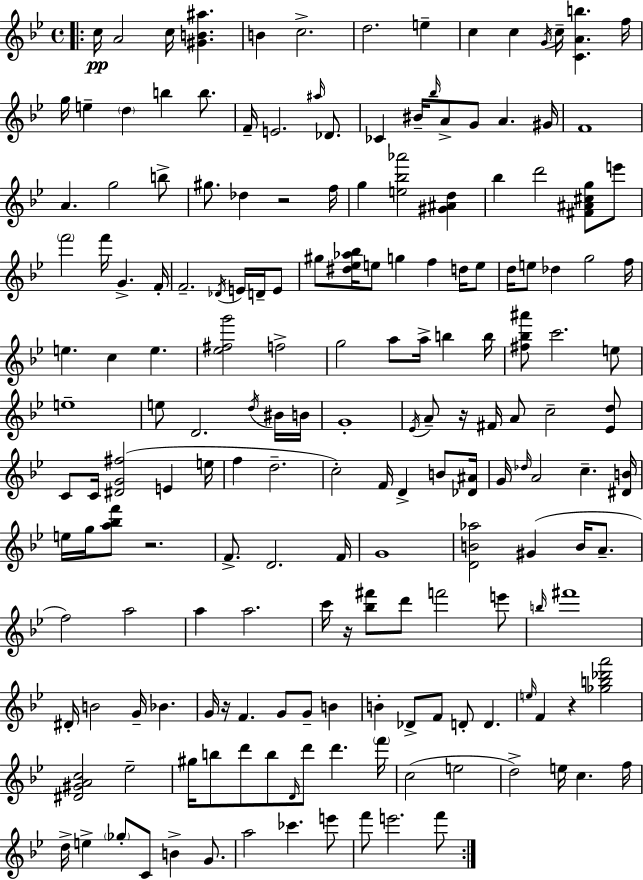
X:1
T:
M:C
L:1/8
K:Gm
|: !pp!c/2 A4 c/2 [^G=B^a]3 | =B2 !accent!c6 | d6 !tenuto!=e2 | c2 c2 {/G/2} !tenuto!c/2 [CA=b]3 f/2 |
g/2 !tenuto!=e2 d2 =b2 =b3/2 | !tenuto!F/2 =E6 {^a/2} _D3/2 | _C2 !tenuto!^B/2 {_b/2} !accent!A G A3 ^G/2 | F8 |
A3 g4 !accent!=b | ^g3/2 _d2 z4 f/2 | g2 [=eb_a']4 [^G^Ad]2 | b2 d'4 [^F^A^cg] =e' |
f'4 f'/2 !accent!G3 .F/2 | !tenuto!F6 {/_D/2} =E/2 !tenuto!=D/2 =E | ^g [^de_ab]/2 =e =g2 f2 =d/2 =e | d/2 =e _d2 g4 f/2 |
=e3 c2 =e3 | [e^fg']4 !accent!=f4 | g4 a !accent!a/2 =b2 =b/2 | [^fb^a'] c'6 =e |
!tenuto!=e8 | =e D6 {/d/2} ^B/2 =B/2 | .G8 | {/E/2} !tenuto!A z/2 ^F/2 A !tenuto!c4 [Ed] |
C C/2 ([^DG^f]4 =E2 =e/2 | f2 !tenuto!d6 | .c4) F/2 !accent!D2 =B [_D^A]/2 | G/2 {_d/2} A4 !tenuto!c3 [^D=B]/2 |
=e/2 g/2 [abf'] z6 | !accent!F3/2 D6 F/2 | G8 | [D=B_a]4 (^G2 =B/2 !tenuto!=A3/2 |
f4) a4 | a2 a6 | c'/2 z/2 [b^f'] d' =f'4 =e' | {=b/2} ^f'8 |
.^D/2 =B4 !tenuto!G/2 _B3 | G/2 z/2 F3 G !tenuto!G =B2 | .=B2 !accent!_D F .=D =D3 | {=e/2} F2 z2 [_g=b_d'a']4 |
[^D^GAc]4 !tenuto!e4 | ^g/2 =b d' =b {D/2} d' d'3 f'/2 | (c4 =e4 | !accent!d4) =e/2 c3 f/2 |
!accent!d/2 !accent!=e2 ._g C !accent!=B2 =G3/2 | a4 _c'3 =e' | f' =e'6 f' :|